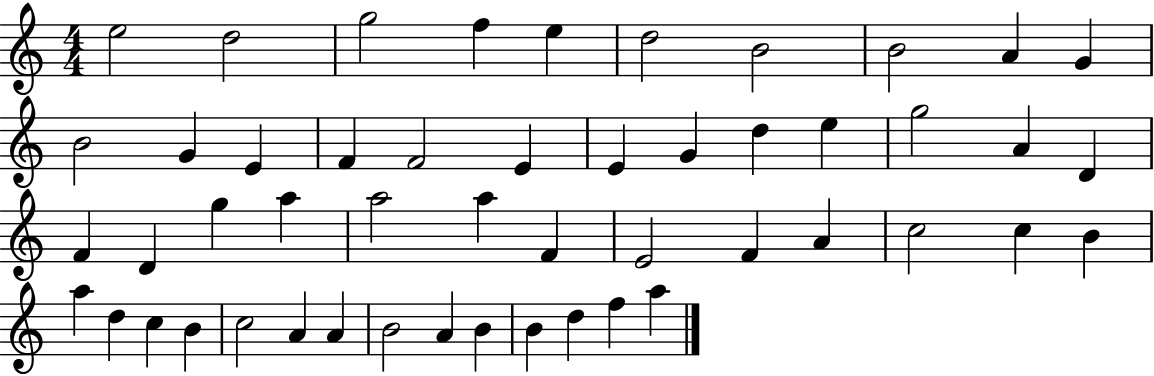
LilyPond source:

{
  \clef treble
  \numericTimeSignature
  \time 4/4
  \key c \major
  e''2 d''2 | g''2 f''4 e''4 | d''2 b'2 | b'2 a'4 g'4 | \break b'2 g'4 e'4 | f'4 f'2 e'4 | e'4 g'4 d''4 e''4 | g''2 a'4 d'4 | \break f'4 d'4 g''4 a''4 | a''2 a''4 f'4 | e'2 f'4 a'4 | c''2 c''4 b'4 | \break a''4 d''4 c''4 b'4 | c''2 a'4 a'4 | b'2 a'4 b'4 | b'4 d''4 f''4 a''4 | \break \bar "|."
}